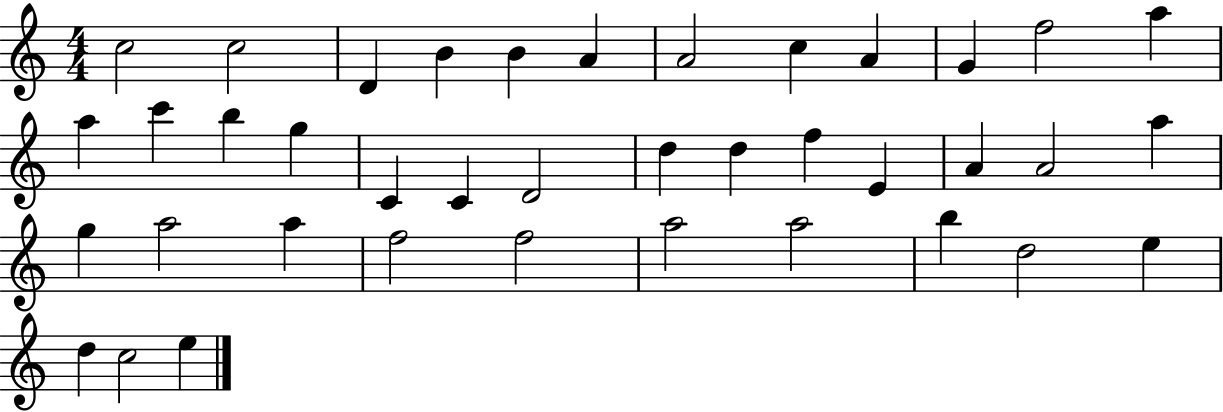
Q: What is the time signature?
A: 4/4